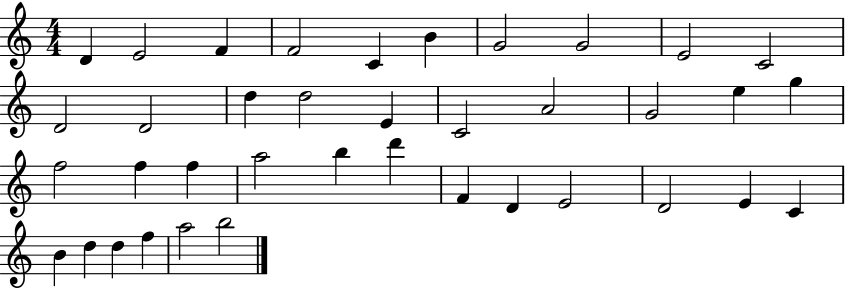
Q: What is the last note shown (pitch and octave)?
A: B5